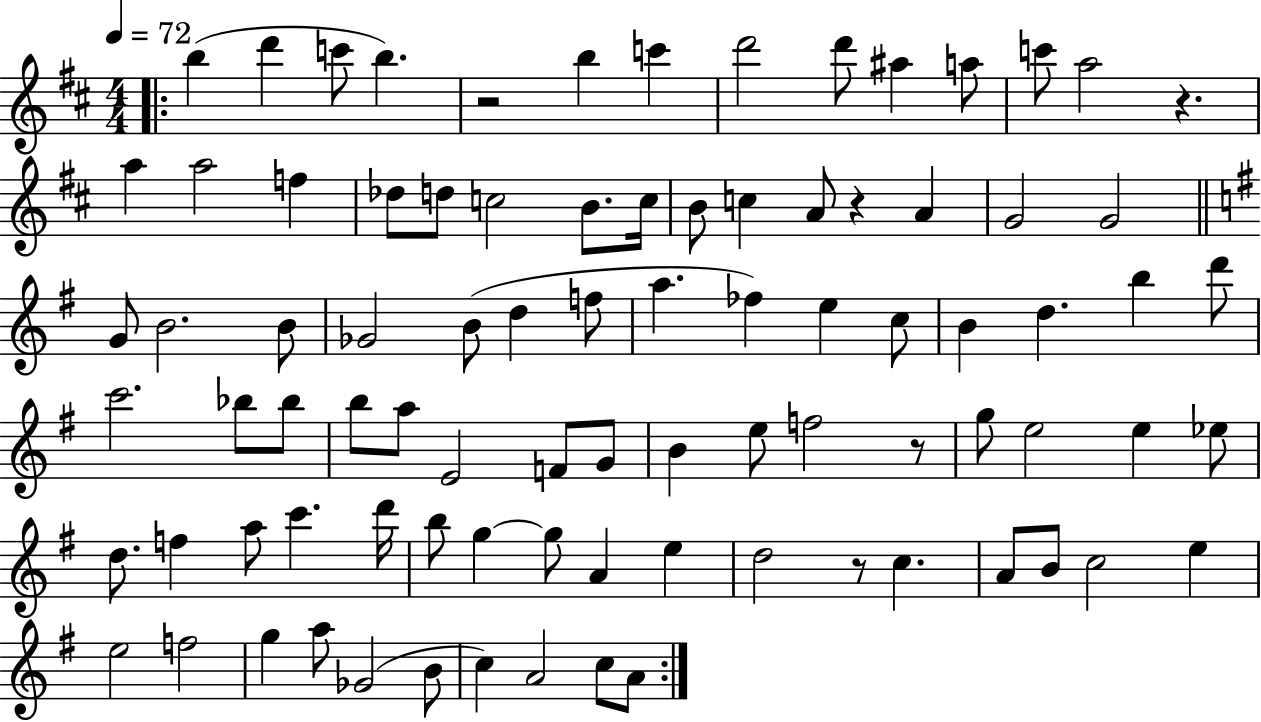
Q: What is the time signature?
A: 4/4